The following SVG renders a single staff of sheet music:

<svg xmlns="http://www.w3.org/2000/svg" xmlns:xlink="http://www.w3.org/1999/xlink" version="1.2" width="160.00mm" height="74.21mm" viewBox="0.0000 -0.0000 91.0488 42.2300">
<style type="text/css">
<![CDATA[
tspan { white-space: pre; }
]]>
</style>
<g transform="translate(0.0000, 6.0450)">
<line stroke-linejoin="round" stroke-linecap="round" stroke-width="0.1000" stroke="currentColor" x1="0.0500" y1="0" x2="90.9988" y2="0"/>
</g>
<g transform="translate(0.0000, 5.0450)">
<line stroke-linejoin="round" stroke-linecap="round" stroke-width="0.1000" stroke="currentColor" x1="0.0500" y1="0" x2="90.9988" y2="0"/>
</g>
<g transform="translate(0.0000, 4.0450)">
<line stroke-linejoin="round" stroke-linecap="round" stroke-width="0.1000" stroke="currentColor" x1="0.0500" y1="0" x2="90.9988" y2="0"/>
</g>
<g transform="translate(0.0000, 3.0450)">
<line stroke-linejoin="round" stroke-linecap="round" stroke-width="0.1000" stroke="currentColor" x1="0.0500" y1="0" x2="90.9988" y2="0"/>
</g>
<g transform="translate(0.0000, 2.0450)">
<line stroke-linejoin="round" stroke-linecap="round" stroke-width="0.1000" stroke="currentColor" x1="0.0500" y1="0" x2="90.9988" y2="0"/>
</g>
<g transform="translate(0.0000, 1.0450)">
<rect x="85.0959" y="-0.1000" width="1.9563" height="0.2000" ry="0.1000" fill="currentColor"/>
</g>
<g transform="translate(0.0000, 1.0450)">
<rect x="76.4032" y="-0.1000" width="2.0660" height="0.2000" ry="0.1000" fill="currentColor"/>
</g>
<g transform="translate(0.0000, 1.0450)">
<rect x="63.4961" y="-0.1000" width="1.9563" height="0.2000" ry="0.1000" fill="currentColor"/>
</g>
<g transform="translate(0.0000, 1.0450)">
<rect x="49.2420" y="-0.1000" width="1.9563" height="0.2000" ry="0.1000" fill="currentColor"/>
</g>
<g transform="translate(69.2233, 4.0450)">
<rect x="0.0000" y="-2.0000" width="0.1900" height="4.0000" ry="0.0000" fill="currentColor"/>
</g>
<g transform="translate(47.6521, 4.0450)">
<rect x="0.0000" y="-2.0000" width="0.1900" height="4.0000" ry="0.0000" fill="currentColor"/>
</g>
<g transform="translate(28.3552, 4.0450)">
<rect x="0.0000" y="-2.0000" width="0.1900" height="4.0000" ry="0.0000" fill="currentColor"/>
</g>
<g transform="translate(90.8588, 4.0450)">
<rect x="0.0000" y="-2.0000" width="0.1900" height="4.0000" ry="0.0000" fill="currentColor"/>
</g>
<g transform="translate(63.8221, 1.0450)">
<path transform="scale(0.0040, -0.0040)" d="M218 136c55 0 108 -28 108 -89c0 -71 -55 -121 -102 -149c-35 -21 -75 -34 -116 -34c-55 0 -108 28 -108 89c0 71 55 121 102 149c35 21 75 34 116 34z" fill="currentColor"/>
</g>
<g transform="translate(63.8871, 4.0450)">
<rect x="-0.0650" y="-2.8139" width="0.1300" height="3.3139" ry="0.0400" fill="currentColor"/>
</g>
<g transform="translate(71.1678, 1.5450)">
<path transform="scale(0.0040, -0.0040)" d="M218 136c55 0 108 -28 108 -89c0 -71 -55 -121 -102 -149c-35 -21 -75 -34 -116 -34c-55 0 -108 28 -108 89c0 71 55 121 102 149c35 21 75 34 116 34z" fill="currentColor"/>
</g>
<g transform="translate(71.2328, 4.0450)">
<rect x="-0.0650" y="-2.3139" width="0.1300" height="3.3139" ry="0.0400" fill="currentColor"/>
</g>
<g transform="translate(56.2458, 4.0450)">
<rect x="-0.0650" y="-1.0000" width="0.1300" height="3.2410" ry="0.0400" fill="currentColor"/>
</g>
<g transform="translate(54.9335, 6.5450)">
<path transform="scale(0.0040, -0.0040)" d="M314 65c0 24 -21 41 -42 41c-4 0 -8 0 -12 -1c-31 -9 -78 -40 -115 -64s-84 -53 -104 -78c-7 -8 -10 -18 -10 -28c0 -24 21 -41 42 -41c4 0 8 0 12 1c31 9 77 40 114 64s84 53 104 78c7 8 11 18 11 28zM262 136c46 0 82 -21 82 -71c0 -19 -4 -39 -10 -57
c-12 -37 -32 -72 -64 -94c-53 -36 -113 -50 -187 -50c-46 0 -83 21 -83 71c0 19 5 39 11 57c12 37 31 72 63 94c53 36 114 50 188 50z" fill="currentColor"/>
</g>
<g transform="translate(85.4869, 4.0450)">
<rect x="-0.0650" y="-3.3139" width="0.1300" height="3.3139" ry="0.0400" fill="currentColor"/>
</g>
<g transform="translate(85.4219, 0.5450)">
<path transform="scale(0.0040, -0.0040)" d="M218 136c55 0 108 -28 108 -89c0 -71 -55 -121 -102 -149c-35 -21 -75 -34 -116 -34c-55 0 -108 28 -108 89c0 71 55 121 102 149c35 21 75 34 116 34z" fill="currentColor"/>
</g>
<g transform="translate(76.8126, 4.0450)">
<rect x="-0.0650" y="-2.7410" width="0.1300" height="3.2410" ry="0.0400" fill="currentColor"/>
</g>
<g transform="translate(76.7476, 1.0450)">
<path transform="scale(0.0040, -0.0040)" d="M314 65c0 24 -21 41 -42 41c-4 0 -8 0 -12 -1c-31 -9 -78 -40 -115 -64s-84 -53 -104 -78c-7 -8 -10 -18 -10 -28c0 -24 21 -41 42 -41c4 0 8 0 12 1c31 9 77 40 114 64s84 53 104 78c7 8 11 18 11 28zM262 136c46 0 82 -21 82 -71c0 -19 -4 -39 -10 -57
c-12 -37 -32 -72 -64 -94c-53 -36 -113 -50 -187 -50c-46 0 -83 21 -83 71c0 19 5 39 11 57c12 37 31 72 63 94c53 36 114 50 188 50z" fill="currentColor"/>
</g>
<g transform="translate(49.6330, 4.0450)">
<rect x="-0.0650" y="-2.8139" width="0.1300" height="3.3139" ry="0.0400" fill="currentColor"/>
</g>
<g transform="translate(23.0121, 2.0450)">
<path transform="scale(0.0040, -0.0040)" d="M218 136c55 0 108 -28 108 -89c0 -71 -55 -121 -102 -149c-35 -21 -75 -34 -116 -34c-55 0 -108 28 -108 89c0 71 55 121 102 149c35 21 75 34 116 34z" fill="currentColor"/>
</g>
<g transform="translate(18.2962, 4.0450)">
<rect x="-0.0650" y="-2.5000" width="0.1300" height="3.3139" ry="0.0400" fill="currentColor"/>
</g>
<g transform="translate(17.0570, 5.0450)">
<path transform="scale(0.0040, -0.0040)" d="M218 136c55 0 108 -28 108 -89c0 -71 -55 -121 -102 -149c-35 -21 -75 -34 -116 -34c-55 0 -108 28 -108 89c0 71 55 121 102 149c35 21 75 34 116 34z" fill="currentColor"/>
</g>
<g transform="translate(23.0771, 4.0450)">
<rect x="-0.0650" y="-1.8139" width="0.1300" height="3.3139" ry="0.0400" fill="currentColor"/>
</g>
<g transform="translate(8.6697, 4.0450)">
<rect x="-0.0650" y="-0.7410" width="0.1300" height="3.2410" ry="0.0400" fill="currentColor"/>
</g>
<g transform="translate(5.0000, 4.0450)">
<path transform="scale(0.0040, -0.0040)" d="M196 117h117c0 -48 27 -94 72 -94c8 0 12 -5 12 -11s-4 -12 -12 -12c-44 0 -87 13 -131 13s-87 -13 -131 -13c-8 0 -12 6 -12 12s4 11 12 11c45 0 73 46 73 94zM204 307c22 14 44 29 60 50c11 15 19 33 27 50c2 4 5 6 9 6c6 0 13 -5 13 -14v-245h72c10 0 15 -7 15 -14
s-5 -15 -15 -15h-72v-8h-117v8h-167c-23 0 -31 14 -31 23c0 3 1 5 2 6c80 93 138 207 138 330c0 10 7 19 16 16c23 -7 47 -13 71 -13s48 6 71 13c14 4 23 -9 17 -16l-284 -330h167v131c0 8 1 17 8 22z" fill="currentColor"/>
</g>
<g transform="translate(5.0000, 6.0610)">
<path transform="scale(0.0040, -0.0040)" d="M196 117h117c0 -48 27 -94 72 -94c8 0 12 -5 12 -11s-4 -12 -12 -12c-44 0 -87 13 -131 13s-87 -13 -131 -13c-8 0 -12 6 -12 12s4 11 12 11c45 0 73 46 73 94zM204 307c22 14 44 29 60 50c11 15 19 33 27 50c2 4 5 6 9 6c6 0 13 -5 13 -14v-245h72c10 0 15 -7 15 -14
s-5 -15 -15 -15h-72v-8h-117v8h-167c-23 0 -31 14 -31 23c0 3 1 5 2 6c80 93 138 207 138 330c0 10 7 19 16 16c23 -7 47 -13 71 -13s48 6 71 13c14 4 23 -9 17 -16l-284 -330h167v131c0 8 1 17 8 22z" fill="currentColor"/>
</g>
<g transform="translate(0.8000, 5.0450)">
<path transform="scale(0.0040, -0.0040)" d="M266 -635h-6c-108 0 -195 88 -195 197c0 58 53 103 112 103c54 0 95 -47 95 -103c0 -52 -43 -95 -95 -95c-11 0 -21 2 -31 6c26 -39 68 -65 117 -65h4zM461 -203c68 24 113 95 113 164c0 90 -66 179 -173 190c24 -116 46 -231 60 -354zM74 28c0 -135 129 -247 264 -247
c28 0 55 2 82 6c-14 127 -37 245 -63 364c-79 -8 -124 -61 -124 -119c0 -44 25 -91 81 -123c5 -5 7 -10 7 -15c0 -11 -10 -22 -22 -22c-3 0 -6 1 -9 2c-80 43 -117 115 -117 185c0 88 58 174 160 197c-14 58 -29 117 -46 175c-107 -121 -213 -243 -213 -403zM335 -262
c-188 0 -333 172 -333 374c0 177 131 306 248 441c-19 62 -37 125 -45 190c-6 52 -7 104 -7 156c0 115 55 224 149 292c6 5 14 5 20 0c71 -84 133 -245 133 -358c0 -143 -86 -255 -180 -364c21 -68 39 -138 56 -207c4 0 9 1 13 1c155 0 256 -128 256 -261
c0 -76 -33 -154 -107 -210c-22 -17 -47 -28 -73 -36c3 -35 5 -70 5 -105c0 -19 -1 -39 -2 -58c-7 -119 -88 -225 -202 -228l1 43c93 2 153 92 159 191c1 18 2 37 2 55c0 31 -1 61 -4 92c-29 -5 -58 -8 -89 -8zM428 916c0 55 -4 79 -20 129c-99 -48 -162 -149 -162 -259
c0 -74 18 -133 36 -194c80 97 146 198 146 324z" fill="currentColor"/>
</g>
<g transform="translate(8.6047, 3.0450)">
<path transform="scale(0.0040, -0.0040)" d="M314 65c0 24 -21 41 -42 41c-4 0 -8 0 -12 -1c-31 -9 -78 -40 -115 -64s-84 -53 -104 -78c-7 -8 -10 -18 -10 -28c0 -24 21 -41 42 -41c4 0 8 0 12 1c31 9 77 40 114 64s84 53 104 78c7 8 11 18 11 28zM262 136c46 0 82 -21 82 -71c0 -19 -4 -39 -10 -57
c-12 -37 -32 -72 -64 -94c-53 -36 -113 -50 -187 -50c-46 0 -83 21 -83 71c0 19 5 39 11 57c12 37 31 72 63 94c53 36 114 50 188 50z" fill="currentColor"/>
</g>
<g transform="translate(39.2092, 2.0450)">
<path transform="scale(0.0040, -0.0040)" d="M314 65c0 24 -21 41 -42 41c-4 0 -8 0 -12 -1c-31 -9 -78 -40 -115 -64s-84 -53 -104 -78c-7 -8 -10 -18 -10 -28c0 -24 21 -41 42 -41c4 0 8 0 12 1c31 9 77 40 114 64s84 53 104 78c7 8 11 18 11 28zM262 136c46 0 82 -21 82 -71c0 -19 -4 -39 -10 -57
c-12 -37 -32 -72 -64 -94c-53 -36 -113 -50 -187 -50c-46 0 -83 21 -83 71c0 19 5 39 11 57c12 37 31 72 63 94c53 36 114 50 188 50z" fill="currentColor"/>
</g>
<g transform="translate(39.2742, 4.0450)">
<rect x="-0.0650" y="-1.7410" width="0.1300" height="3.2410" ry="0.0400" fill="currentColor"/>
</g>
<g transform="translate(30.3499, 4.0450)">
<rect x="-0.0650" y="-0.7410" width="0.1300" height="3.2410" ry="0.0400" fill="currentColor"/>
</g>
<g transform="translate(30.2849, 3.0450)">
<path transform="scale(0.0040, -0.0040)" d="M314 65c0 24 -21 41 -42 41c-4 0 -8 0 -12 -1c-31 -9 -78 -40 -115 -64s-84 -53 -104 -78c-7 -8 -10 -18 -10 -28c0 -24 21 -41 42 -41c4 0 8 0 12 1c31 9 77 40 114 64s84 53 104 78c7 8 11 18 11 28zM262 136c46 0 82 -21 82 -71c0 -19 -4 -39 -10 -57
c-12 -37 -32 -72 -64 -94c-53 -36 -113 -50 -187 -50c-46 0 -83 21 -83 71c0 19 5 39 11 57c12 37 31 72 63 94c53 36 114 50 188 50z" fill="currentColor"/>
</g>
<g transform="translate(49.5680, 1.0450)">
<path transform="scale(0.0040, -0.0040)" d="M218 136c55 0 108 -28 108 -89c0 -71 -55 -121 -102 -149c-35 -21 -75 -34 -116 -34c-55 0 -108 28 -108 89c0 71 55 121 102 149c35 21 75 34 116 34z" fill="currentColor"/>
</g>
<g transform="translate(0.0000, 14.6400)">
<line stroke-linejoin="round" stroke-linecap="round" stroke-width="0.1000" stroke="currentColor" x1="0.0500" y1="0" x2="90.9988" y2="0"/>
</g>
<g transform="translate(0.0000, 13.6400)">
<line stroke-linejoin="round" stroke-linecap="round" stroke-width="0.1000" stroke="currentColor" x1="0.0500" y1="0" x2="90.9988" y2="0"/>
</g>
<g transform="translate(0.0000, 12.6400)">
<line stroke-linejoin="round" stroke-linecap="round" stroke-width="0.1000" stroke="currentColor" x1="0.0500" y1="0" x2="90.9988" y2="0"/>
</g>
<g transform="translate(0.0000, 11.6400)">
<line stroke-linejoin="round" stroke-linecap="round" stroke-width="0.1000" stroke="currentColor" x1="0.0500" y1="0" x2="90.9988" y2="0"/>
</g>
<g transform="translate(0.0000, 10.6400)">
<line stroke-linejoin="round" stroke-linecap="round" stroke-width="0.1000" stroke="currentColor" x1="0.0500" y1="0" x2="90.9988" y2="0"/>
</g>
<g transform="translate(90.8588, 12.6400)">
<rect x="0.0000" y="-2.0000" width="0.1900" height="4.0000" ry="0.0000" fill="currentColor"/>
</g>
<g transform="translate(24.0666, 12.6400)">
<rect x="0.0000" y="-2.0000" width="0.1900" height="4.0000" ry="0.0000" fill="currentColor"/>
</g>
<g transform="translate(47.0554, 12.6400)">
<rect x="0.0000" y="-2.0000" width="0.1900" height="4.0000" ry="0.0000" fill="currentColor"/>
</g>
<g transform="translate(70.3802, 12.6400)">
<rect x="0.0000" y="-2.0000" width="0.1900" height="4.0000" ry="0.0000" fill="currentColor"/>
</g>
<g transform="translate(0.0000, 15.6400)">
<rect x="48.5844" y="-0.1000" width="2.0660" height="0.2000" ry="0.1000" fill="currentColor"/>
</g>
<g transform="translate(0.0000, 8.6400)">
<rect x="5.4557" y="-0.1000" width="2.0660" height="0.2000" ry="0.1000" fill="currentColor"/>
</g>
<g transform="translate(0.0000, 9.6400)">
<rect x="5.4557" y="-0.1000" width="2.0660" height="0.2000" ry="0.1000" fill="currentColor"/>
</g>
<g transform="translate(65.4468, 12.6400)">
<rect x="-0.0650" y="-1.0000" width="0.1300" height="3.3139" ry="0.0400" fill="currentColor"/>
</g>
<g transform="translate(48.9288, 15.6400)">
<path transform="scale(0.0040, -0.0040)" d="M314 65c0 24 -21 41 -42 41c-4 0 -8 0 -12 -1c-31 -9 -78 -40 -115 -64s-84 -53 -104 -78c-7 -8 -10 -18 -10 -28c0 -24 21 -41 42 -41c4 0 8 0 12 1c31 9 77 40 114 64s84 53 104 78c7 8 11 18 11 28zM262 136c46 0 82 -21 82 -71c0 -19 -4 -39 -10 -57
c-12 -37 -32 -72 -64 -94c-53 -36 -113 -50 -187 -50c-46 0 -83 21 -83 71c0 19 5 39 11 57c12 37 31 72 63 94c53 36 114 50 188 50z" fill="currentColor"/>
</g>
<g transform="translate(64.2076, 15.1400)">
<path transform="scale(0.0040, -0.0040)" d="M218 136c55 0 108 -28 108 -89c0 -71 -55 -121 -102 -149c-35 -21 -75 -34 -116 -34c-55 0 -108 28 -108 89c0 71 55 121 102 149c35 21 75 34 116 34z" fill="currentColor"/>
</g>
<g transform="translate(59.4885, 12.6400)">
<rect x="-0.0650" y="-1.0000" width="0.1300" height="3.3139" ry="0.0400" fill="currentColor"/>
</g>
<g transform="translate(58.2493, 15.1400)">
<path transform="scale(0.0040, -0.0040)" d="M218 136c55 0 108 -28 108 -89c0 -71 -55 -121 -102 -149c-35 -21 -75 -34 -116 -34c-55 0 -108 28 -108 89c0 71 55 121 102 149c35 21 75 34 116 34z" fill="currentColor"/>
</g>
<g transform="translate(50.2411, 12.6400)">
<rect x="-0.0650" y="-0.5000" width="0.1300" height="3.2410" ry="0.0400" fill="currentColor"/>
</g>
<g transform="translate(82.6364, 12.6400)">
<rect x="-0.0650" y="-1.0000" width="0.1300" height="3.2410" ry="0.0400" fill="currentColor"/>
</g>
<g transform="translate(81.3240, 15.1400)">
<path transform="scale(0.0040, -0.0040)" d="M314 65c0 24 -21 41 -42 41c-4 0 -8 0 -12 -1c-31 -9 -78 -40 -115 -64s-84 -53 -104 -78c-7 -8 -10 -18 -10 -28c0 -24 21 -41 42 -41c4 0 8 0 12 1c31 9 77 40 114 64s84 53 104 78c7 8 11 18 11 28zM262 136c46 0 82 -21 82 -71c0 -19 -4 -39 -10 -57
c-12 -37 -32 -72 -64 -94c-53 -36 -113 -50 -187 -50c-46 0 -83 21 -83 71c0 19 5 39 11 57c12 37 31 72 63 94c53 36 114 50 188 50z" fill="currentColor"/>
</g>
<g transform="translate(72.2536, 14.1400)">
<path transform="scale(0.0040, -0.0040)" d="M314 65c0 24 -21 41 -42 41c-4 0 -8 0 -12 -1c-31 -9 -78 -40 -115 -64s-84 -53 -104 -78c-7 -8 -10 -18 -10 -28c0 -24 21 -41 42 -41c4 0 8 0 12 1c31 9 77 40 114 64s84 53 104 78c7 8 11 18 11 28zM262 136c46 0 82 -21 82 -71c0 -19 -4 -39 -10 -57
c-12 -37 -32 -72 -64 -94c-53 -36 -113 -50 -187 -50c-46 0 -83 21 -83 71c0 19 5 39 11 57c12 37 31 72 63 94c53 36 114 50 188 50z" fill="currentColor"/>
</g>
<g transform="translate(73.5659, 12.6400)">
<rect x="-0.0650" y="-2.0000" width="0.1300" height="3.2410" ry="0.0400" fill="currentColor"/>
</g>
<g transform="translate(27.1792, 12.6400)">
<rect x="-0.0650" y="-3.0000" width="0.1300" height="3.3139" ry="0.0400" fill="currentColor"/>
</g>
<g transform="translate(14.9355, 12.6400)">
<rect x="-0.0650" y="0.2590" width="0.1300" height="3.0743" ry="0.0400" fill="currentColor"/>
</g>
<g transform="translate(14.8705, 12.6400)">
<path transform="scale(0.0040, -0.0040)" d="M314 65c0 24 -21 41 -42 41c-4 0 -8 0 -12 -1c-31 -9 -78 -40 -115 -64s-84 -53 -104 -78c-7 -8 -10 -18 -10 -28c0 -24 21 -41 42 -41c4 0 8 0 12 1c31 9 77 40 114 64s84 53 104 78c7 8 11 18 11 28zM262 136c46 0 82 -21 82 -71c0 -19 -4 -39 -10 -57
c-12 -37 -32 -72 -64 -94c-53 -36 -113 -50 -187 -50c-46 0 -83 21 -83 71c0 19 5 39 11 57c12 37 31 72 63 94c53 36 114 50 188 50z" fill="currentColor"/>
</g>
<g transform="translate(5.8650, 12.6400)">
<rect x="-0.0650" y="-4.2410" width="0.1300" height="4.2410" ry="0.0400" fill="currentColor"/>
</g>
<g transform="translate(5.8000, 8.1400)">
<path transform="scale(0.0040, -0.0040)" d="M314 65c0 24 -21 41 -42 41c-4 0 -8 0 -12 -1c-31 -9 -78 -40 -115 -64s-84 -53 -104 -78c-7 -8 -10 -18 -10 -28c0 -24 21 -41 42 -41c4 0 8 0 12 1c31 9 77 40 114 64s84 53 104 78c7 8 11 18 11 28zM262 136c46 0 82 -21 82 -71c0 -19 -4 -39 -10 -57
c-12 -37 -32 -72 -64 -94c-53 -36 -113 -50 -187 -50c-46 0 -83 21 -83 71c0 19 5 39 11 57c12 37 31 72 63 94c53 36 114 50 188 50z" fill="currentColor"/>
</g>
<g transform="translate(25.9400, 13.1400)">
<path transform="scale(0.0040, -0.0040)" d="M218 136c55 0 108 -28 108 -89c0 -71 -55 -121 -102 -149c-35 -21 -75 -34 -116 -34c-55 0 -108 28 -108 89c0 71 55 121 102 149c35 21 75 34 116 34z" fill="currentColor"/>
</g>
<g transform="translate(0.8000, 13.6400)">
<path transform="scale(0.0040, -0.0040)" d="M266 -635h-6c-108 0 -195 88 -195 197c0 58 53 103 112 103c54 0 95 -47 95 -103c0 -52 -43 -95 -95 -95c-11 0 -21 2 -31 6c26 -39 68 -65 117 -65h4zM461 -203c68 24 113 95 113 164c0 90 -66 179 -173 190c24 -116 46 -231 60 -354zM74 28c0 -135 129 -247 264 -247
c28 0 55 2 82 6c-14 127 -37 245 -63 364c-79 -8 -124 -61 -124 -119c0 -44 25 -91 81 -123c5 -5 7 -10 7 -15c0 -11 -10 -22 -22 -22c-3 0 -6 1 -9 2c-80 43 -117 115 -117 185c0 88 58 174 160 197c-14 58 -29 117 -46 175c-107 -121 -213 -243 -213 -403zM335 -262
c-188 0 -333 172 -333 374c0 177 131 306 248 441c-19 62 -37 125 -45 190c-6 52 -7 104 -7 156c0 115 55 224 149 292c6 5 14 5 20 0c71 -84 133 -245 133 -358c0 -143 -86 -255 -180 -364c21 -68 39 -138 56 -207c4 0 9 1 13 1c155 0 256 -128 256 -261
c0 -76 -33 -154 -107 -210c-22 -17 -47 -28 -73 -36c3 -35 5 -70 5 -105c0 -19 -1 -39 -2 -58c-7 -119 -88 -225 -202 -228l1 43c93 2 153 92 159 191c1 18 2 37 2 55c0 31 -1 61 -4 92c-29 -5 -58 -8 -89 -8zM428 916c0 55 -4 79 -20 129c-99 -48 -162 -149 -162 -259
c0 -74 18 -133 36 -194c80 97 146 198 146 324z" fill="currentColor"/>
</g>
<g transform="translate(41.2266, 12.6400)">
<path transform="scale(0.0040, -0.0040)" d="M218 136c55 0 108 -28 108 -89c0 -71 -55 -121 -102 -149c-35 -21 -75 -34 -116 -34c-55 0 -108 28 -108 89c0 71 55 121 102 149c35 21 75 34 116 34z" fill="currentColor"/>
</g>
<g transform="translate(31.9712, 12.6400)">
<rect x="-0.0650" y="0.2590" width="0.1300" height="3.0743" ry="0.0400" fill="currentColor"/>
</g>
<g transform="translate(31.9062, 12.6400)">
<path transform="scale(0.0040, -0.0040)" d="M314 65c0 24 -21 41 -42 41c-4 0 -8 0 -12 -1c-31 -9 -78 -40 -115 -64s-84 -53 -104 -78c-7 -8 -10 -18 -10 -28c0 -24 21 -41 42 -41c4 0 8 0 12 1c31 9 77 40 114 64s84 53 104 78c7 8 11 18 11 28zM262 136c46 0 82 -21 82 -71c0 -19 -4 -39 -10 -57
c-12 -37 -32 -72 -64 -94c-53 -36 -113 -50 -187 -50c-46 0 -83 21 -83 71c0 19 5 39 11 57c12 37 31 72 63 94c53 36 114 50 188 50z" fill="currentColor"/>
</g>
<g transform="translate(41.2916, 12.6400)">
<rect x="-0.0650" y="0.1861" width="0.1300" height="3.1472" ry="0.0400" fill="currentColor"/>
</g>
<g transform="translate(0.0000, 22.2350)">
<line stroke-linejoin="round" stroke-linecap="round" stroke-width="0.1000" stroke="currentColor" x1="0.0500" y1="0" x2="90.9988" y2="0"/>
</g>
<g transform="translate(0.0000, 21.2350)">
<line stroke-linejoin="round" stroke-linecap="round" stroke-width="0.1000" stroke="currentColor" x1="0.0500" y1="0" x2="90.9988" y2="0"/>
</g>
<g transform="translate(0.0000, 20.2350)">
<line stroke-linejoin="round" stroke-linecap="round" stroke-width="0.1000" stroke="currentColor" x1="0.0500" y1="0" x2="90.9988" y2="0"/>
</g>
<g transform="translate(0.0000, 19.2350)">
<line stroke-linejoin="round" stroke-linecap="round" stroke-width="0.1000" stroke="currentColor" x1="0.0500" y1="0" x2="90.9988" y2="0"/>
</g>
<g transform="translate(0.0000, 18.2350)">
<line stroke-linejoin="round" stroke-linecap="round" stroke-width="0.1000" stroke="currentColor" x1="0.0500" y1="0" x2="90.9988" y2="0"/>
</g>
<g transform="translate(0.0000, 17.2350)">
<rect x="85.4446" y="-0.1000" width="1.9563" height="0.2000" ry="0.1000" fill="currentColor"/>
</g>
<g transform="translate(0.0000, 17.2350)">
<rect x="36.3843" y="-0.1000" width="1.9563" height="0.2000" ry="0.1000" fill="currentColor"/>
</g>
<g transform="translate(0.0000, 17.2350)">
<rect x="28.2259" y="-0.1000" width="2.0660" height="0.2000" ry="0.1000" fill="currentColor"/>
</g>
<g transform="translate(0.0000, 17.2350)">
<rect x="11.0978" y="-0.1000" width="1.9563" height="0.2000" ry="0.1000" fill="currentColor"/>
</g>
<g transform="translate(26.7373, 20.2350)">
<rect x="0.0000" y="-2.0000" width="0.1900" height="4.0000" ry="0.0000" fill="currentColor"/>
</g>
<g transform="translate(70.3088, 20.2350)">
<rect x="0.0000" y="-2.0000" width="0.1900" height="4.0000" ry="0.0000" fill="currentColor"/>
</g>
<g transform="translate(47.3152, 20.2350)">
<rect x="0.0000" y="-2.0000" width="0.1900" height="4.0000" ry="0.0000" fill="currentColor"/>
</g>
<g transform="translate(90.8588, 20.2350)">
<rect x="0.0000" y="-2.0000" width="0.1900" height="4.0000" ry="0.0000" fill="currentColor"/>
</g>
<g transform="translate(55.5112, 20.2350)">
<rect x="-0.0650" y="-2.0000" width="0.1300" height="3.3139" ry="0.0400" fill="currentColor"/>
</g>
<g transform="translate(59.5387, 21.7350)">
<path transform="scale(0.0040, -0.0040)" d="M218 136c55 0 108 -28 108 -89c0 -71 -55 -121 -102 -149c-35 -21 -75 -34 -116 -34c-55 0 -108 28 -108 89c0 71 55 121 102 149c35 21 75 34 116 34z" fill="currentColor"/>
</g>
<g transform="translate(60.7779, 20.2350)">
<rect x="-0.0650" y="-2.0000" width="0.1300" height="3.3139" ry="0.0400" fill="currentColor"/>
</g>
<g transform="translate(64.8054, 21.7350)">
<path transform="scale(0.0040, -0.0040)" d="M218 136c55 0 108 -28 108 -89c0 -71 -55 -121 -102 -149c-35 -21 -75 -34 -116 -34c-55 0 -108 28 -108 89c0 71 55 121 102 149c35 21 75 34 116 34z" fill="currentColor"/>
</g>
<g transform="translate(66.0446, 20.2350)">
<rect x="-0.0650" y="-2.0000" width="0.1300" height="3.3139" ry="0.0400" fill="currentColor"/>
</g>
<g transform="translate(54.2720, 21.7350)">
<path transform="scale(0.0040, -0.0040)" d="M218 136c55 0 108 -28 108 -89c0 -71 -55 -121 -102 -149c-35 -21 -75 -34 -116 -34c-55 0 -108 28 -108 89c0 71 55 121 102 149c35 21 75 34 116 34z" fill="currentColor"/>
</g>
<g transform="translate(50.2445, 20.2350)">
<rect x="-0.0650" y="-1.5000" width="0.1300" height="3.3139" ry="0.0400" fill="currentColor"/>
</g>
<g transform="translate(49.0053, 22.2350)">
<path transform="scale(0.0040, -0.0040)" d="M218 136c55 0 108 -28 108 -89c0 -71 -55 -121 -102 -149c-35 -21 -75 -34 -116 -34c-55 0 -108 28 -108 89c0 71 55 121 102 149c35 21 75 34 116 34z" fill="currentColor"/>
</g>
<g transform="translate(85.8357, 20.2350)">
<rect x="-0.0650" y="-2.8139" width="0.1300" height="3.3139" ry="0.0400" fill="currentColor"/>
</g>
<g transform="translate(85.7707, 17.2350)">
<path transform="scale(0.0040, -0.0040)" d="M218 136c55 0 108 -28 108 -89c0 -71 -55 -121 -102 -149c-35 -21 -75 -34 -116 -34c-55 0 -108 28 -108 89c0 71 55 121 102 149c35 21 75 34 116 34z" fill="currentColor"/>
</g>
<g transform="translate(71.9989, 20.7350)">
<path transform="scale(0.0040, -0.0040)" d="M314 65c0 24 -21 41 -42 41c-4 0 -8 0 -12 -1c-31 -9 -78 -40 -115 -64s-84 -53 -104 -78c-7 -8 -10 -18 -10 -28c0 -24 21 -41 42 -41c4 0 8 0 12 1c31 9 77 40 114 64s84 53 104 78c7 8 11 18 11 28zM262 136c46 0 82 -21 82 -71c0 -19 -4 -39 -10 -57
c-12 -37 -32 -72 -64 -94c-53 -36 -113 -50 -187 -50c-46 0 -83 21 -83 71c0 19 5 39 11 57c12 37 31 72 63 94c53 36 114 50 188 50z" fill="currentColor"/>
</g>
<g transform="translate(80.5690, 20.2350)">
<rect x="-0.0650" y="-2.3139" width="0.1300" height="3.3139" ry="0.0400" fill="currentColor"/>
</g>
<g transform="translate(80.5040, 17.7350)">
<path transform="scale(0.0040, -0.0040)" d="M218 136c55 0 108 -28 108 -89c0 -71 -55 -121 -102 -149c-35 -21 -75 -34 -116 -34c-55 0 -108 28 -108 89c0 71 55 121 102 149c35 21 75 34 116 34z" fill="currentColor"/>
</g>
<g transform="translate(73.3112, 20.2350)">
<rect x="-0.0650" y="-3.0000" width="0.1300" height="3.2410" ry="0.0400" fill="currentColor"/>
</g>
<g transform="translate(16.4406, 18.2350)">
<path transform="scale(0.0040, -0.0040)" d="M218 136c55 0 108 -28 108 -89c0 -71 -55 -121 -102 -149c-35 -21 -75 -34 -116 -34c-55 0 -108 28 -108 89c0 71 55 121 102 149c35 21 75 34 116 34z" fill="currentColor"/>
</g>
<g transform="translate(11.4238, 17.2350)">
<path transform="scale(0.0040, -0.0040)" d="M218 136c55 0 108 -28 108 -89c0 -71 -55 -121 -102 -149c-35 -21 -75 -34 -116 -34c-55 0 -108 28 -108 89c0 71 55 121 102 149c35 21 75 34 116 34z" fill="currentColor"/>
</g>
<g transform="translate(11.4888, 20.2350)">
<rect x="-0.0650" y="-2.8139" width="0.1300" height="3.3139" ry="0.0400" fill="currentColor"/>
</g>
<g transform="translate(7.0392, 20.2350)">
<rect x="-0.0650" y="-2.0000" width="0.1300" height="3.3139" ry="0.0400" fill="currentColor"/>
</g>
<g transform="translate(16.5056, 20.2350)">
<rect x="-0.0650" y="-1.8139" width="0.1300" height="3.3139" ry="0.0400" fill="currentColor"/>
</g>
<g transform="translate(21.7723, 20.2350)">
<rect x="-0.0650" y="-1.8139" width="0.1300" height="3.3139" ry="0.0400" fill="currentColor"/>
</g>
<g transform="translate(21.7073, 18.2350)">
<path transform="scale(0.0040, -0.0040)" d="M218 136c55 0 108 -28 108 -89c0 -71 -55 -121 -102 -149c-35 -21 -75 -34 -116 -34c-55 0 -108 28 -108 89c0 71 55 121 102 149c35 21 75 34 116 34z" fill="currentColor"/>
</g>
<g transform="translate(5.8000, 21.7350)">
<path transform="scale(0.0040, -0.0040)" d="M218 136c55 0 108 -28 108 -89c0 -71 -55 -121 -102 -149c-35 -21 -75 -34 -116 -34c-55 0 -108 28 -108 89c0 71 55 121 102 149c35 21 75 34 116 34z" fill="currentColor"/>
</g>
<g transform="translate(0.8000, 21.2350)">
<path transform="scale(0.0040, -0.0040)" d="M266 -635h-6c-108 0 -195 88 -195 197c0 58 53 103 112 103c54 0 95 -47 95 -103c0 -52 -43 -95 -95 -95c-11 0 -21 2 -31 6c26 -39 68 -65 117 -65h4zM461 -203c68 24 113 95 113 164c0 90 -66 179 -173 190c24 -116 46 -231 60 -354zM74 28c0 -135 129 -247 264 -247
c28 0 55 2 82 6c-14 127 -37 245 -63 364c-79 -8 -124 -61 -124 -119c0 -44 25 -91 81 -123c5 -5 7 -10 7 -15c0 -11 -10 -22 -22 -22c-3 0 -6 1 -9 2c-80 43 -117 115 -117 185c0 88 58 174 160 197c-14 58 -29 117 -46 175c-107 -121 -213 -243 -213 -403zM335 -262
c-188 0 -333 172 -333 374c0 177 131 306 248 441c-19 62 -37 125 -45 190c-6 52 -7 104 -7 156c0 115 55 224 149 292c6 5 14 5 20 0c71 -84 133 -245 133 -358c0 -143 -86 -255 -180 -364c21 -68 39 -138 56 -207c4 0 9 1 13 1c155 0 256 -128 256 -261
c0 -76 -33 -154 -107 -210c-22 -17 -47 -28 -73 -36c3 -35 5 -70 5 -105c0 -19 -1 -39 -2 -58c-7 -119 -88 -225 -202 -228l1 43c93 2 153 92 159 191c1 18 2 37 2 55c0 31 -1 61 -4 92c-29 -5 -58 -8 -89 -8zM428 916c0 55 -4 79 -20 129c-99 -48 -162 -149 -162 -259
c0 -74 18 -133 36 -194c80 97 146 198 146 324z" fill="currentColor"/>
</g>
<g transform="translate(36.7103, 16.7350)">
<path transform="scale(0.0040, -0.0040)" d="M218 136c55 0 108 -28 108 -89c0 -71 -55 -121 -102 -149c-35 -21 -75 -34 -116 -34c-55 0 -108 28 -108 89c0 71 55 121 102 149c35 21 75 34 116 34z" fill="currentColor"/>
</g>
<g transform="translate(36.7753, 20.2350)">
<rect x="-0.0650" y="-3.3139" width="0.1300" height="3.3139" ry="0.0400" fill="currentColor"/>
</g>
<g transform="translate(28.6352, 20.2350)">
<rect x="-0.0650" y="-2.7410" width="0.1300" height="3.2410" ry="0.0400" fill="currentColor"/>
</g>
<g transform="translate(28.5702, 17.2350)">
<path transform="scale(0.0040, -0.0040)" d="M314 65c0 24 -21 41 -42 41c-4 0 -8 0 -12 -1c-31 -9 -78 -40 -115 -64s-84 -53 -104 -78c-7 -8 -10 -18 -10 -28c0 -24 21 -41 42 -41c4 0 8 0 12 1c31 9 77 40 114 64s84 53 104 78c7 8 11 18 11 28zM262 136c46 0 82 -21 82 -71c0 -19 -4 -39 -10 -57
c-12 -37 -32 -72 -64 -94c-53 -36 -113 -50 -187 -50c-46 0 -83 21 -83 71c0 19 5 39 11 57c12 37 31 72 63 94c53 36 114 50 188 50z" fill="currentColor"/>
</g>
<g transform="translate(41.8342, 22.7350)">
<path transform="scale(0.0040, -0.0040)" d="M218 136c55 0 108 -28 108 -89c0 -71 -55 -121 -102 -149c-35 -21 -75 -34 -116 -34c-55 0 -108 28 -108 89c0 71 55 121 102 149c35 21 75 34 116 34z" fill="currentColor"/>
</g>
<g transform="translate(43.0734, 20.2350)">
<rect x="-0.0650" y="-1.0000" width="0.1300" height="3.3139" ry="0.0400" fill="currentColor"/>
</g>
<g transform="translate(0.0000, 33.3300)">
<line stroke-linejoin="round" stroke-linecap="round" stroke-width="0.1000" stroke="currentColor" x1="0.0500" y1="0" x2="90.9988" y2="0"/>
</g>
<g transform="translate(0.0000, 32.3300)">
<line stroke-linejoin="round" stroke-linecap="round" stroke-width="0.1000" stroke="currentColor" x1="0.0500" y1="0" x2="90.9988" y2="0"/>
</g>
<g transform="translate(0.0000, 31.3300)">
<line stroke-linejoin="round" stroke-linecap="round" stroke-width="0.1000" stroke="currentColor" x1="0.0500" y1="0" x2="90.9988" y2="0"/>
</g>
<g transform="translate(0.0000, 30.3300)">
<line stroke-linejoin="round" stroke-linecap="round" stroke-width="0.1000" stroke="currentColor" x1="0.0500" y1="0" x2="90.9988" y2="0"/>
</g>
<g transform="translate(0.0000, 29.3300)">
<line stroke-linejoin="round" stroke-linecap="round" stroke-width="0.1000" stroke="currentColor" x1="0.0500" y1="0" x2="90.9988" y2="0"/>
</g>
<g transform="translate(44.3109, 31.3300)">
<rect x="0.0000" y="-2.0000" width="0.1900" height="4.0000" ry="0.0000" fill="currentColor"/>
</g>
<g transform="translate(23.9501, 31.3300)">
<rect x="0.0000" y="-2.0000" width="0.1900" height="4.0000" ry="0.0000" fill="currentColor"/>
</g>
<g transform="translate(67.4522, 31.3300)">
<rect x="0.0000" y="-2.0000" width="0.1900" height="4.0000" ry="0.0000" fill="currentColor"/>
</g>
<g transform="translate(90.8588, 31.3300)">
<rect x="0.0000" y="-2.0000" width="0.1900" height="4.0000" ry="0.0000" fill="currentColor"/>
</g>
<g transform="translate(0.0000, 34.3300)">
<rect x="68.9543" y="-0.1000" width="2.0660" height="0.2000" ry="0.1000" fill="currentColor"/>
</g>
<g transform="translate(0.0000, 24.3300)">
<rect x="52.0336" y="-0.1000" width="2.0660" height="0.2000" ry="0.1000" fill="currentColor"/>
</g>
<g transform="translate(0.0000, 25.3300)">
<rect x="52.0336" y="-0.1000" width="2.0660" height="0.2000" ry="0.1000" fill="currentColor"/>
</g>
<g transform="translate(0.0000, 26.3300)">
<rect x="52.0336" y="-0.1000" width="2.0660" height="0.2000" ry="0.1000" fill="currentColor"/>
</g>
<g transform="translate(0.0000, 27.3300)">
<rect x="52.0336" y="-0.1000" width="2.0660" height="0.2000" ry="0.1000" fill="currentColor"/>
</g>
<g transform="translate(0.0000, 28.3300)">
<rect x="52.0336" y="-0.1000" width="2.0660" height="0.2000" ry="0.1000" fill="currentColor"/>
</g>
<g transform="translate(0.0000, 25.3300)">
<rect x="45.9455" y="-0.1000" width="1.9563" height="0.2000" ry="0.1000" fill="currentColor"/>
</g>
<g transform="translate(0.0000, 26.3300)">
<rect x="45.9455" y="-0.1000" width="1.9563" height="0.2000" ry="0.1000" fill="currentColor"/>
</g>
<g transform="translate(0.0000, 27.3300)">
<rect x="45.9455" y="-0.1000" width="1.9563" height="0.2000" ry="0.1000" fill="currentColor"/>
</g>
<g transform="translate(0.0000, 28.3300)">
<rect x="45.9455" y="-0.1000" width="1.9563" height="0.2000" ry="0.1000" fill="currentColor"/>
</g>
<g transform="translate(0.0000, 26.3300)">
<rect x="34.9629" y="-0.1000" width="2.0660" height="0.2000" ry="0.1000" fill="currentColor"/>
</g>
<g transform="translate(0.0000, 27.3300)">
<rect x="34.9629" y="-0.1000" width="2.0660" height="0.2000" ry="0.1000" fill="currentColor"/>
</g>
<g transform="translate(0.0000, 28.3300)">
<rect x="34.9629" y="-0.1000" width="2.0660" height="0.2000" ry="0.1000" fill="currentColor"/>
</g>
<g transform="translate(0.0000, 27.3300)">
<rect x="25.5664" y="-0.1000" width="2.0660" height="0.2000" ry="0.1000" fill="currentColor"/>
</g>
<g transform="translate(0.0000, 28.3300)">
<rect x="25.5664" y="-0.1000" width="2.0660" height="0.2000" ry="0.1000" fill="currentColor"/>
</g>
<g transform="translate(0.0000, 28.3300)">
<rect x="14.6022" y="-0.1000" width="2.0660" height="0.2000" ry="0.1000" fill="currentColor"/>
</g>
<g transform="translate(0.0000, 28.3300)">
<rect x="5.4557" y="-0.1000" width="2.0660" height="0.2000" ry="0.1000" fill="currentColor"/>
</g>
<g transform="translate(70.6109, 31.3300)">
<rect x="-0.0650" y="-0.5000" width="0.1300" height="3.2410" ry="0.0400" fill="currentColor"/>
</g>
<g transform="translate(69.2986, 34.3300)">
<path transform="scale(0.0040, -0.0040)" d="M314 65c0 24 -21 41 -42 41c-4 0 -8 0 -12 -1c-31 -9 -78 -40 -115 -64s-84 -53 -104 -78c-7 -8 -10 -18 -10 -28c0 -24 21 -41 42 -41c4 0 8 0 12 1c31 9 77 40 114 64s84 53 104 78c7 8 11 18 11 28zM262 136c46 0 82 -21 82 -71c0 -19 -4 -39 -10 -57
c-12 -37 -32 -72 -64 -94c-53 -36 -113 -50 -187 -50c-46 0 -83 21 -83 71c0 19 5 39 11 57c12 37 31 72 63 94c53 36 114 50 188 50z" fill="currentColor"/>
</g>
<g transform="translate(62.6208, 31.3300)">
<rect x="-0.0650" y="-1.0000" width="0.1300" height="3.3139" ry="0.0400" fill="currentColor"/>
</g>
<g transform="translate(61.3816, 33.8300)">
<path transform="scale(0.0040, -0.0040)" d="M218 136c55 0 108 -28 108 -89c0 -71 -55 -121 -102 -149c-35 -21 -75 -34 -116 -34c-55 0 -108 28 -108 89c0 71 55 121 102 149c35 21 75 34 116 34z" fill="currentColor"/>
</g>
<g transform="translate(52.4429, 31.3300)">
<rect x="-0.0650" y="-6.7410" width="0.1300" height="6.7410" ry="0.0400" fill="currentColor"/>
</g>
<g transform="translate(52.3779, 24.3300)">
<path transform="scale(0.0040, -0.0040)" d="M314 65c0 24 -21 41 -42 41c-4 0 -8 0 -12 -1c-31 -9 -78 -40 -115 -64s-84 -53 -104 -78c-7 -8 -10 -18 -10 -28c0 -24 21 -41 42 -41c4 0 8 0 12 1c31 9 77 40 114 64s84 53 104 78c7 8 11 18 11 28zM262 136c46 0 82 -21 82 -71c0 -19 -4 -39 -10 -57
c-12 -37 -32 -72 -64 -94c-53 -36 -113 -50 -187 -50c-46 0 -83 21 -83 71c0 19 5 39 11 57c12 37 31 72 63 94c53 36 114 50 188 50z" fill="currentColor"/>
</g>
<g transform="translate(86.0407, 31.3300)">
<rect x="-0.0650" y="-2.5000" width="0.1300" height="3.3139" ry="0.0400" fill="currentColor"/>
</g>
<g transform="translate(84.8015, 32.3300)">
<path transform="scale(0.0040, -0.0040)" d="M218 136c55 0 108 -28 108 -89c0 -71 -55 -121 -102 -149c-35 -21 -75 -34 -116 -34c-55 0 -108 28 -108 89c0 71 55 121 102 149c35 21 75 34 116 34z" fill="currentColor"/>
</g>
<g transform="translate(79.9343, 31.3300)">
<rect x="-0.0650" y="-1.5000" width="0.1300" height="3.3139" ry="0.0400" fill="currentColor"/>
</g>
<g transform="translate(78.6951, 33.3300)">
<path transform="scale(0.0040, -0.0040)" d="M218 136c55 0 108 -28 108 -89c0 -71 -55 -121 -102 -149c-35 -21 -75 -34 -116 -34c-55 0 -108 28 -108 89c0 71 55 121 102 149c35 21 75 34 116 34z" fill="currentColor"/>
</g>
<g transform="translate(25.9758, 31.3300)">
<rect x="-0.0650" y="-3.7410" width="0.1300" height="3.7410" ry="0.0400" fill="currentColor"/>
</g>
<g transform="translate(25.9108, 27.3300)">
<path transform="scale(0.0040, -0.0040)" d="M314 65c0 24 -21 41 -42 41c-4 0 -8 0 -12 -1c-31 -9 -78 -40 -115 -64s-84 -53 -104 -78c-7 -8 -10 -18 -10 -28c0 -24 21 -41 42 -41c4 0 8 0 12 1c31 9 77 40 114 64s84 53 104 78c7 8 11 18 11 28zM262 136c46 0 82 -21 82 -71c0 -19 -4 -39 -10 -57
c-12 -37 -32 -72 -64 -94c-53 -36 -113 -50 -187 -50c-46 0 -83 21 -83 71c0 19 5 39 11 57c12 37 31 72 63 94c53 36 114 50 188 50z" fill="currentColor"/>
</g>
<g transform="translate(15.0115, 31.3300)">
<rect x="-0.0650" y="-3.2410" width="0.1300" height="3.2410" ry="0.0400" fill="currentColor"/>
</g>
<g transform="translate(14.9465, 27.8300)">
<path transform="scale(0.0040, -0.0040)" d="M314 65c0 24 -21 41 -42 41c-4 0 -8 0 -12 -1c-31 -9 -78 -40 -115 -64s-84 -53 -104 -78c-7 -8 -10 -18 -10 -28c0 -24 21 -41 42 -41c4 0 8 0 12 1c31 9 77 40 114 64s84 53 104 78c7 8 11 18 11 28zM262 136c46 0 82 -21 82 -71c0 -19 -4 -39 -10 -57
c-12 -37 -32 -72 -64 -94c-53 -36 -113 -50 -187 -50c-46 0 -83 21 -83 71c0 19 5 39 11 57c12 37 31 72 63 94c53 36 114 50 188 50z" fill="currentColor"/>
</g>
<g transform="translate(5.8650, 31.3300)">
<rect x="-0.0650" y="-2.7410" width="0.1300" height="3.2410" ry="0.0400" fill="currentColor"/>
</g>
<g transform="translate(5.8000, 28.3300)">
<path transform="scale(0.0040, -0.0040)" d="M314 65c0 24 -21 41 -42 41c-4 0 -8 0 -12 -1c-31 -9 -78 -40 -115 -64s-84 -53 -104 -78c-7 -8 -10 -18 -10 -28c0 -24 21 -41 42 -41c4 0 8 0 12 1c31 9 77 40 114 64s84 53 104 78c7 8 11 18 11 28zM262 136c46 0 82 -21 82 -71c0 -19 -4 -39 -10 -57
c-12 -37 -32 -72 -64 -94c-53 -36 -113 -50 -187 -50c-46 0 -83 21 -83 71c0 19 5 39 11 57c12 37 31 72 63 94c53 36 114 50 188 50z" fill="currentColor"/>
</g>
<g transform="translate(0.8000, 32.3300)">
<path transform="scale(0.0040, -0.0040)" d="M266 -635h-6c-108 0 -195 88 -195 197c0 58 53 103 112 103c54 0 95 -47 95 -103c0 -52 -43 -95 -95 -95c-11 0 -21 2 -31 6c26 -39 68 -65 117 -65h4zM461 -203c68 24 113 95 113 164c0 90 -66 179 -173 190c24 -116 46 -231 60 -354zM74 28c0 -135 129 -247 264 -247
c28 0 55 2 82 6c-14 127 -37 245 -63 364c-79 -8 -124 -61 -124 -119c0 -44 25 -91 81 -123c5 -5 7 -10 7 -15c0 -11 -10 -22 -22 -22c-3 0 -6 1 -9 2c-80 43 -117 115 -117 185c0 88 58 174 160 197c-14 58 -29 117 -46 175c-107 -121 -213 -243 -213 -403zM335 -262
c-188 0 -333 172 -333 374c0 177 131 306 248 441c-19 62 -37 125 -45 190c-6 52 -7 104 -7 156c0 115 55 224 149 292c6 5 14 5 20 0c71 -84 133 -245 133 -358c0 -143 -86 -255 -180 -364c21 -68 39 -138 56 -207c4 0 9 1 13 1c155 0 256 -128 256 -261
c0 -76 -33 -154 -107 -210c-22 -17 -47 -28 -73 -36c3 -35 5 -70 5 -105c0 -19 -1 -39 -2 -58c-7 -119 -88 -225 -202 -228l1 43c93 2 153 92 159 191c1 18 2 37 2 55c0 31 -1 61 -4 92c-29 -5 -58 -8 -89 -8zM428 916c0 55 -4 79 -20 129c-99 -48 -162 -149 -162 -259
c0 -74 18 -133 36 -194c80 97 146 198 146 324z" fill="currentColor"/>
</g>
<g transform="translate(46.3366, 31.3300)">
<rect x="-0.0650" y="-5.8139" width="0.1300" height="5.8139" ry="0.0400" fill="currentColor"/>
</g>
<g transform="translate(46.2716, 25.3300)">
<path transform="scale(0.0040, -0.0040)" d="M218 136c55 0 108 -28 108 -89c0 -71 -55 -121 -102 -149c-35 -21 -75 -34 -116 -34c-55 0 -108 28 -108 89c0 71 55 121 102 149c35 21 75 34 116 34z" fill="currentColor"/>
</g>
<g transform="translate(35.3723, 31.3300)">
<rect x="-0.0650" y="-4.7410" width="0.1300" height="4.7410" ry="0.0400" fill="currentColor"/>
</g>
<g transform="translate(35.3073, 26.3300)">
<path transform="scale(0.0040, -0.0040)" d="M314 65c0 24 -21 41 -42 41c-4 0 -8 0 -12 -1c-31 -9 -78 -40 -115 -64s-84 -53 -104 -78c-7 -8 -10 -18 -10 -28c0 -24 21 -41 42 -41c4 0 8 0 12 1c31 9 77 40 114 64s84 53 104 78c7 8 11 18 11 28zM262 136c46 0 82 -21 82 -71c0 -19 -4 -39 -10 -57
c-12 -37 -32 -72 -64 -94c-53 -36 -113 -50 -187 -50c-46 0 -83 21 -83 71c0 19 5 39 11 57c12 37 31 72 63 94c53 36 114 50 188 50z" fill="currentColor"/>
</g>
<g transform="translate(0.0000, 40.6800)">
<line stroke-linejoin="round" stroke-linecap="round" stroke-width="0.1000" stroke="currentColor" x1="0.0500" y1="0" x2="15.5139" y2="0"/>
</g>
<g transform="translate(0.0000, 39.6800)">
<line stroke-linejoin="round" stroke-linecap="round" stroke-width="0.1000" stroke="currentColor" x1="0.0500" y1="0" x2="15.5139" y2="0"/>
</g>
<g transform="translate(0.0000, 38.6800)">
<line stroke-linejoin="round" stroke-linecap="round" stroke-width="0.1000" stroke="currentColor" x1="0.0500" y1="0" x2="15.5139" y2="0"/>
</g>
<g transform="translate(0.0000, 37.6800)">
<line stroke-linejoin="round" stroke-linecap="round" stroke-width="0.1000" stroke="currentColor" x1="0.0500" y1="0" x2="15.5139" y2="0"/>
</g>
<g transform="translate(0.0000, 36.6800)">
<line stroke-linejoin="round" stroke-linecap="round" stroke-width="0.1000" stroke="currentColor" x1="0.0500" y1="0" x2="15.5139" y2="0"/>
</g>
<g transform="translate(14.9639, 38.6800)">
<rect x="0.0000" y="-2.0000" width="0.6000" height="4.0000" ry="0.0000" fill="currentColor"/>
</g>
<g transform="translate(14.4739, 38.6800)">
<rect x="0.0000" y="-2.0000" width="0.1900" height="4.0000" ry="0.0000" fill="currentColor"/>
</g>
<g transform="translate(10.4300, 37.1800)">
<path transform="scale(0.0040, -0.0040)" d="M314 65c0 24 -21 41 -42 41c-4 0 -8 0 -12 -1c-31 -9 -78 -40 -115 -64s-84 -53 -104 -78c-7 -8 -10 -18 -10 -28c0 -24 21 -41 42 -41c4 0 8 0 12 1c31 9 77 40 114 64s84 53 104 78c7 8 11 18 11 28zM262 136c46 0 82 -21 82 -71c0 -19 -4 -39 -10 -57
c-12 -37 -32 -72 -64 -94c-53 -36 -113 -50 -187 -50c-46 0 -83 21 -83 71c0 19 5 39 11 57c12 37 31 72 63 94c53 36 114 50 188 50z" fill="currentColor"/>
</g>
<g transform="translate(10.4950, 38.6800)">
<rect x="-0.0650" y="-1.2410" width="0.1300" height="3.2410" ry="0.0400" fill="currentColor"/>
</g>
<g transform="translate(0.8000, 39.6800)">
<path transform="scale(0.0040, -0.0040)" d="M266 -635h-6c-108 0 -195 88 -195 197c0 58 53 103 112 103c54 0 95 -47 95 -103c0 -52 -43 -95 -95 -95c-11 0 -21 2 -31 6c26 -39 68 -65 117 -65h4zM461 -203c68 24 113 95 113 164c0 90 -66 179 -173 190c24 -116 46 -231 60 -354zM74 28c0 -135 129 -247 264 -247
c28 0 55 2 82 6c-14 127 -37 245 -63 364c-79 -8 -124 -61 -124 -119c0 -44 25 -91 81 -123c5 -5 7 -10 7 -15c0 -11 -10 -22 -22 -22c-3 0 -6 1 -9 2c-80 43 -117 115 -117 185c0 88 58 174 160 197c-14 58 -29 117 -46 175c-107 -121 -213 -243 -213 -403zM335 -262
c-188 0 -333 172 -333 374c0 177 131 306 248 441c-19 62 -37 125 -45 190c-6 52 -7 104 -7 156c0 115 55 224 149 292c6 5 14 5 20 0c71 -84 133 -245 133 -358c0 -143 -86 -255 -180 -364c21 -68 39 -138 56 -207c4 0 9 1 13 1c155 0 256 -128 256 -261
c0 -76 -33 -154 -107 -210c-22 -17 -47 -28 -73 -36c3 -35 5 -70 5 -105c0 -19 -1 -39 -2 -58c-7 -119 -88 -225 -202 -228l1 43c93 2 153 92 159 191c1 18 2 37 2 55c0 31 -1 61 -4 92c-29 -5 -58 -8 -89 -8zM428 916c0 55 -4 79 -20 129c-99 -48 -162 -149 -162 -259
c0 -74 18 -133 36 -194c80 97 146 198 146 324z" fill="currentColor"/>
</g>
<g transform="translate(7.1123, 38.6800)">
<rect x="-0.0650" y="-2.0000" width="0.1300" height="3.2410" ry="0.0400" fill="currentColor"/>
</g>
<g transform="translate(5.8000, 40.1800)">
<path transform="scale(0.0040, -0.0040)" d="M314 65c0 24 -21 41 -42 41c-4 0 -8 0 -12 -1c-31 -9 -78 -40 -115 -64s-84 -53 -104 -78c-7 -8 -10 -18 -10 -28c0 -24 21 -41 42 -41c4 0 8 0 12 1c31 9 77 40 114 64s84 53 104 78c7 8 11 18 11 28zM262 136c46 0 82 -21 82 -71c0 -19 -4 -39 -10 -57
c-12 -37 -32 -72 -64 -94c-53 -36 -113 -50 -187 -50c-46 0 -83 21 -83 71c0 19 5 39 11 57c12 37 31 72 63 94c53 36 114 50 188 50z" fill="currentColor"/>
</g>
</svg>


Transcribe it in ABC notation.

X:1
T:
M:4/4
L:1/8
K:C
d4 G2 f2 | d4 f4 | a2 D4 a2 | g2 a4 b2 |
d'4 B4 | A2 B4 B2 | C4 D2 D2 | F4 D4 |
F2 a2 f2 f2 | a4 b2 D2 | E2 F2 F2 F2 | A4 g2 a2 |
a4 b4 | c'4 e'4 | g'2 b'4 D2 | C4 E2 G2 |
F4 e4 |]